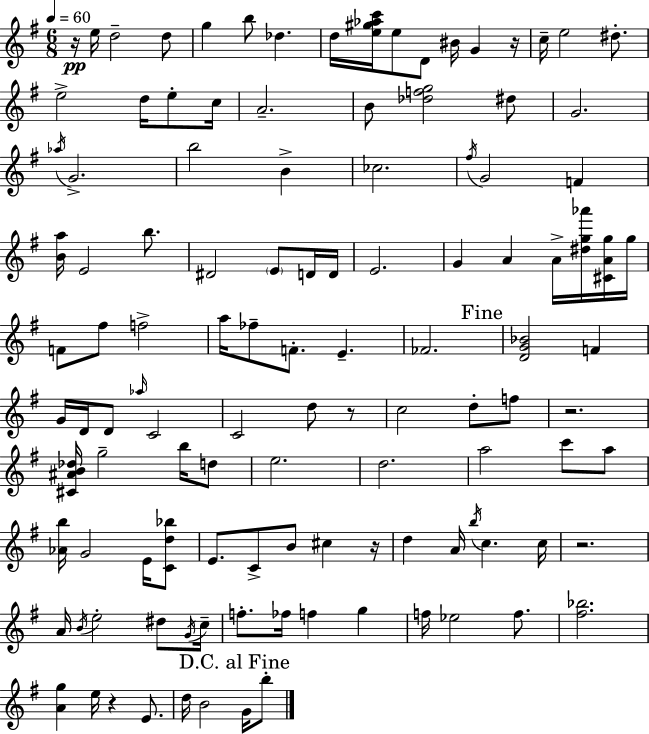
{
  \clef treble
  \numericTimeSignature
  \time 6/8
  \key e \minor
  \tempo 4 = 60
  r16\pp e''16 d''2-- d''8 | g''4 b''8 des''4. | d''16 <e'' gis'' aes'' c'''>16 e''8 d'8 bis'16 g'4 r16 | c''16-- e''2 dis''8.-. | \break e''2-> d''16 e''8-. c''16 | a'2.-- | b'8 <des'' f'' g''>2 dis''8 | g'2. | \break \acciaccatura { aes''16 } g'2.-> | b''2 b'4-> | ces''2. | \acciaccatura { fis''16 } g'2 f'4 | \break <b' a''>16 e'2 b''8. | dis'2 \parenthesize e'8 d'16 d'16 | e'2. | g'4 a'4 a'16-> <dis'' g'' aes'''>16 <cis' a' g''>16 g''16 | \break f'8 fis''8 f''2-> | a''16 fes''8-- f'8.-. e'4.-- | fes'2. | \once \override Score.RehearsalMark.break-visibility = #begin-of-line-invisible \once \override Score.RehearsalMark.self-alignment-X = #RIGHT \mark "Fine" <d' g' bes'>2 f'4 | \break g'16 d'16 d'8 \grace { aes''16 } c'2 | c'2 d''8 r8 | c''2 d''8-. f''8 | r2. | \break <cis' ais' b' des''>16 g''2-- b''16 d''8 | e''2. | d''2. | a''2 c'''8 a''8 | \break <aes' b''>16 g'2 e'16 <c' d'' bes''>8 | e'8. c'8-> b'8 cis''4 r16 | d''4 a'16 \acciaccatura { b''16 } c''4. c''16 | r2. | \break a'16 \acciaccatura { b'16 } e''2-. dis''8 \acciaccatura { g'16 } c''16-- | f''8.-. fes''16 f''4 g''4 | f''16 ees''2 f''8. | <fis'' bes''>2. | \break <a' g''>4 e''16 r4 e'8. | d''16 b'2 g'16 b''8-. | \once \override Score.RehearsalMark.break-visibility = #begin-of-line-invisible \once \override Score.RehearsalMark.self-alignment-X = #RIGHT \mark "D.C. al Fine" \bar "|."
}